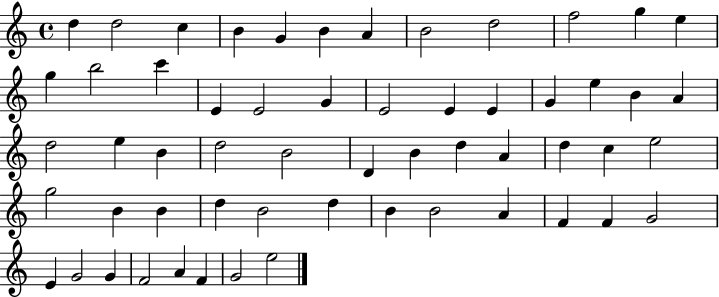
X:1
T:
M:C
L:1/8
K:C
d2 d4 c2 | B2 G2 B2 A2 | B4 d4 | f4 g2 e2 |
g2 b4 c'2 | E2 E4 G2 | E4 E2 E2 | G2 e2 B2 A2 |
d4 e2 B2 | d4 B4 | D2 B2 d2 A2 | d2 c2 e4 |
g4 B2 B2 | d2 B4 d2 | B2 B4 A2 | F2 F2 G4 |
E2 G4 G2 | F4 A2 F2 | G4 e4 |]